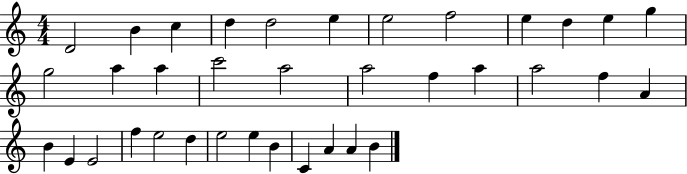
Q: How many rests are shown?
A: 0